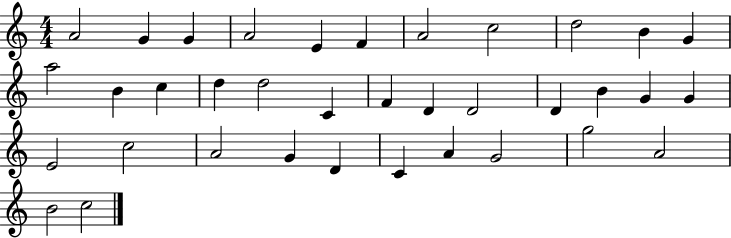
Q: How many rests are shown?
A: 0